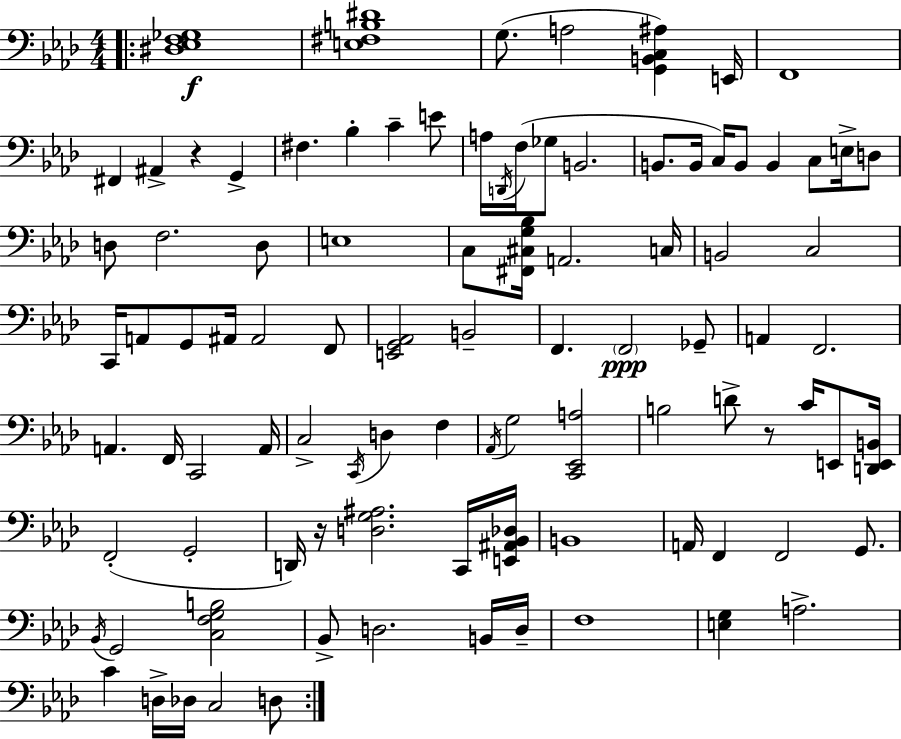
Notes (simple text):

[D#3,Eb3,F3,Gb3]/w [E3,F#3,B3,D#4]/w G3/e. A3/h [G2,B2,C3,A#3]/q E2/s F2/w F#2/q A#2/q R/q G2/q F#3/q. Bb3/q C4/q E4/e A3/s {D2/s} F3/s Gb3/e B2/h. B2/e. B2/s C3/s B2/e B2/q C3/e E3/s D3/e D3/e F3/h. D3/e E3/w C3/e [F#2,C#3,G3,Bb3]/s A2/h. C3/s B2/h C3/h C2/s A2/e G2/e A#2/s A#2/h F2/e [E2,G2,Ab2]/h B2/h F2/q. F2/h Gb2/e A2/q F2/h. A2/q. F2/s C2/h A2/s C3/h {C2/s} D3/q F3/q {Ab2/s} G3/h [C2,Eb2,A3]/h B3/h D4/e R/e C4/s E2/e [D2,E2,B2]/s F2/h G2/h D2/s R/s [D3,G3,A#3]/h. C2/s [E2,A#2,Bb2,Db3]/s B2/w A2/s F2/q F2/h G2/e. {Bb2/s} G2/h [C3,F3,G3,B3]/h Bb2/e D3/h. B2/s D3/s F3/w [E3,G3]/q A3/h. C4/q D3/s Db3/s C3/h D3/e